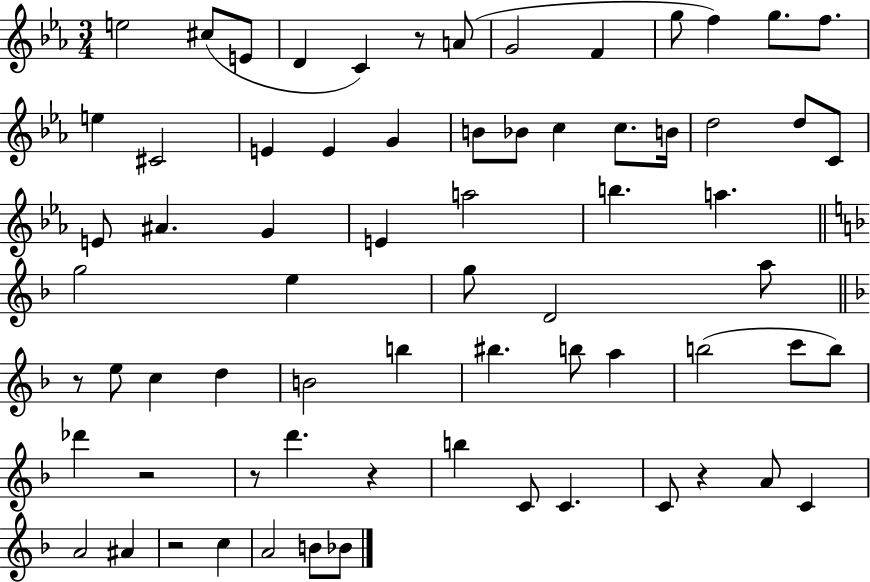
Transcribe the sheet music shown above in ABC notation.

X:1
T:
M:3/4
L:1/8
K:Eb
=e4 (^c =E | D2 C2) z (=A | G4 F2 | g f2) g3/2 f3/2 |
=e2 ^C4 | =E2 =E2 G2 | =B _B c2 c3/2 =B/2 | d4 d C |
=E ^A3 G2 | =E2 =a4 | =b3 =a3 ||
K:Dm
g4 e2 | g D4 a ||
K:F
z e c2 d2 | =B4 =b2 | ^b3 =b a2 | (=b4 c' =b) |
_d'2 z4 | z d'3 z2 | =b2 C C3 | C z2 A C2 |
A4 ^A2 | z4 c2 | A4 =B _B |]